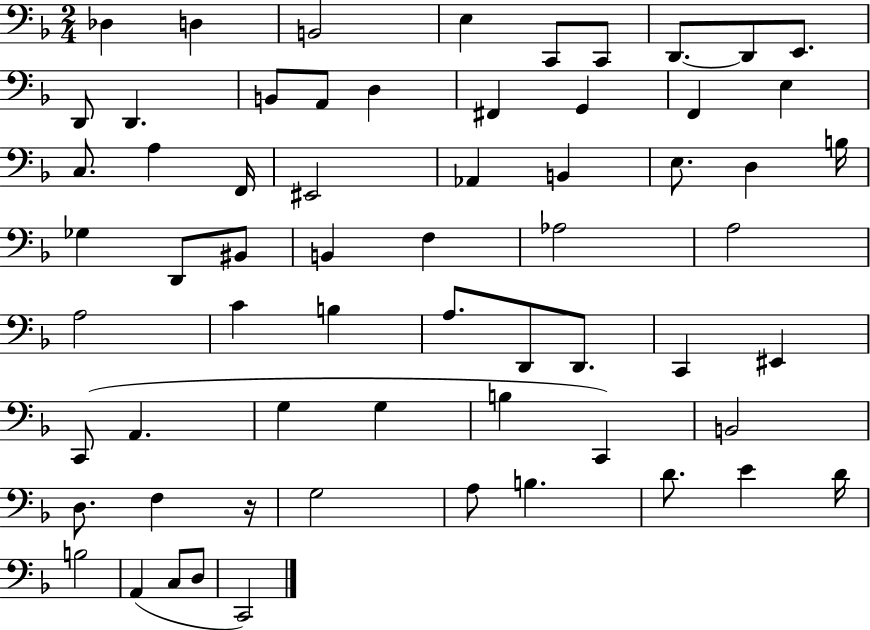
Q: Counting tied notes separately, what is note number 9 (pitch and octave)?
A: E2